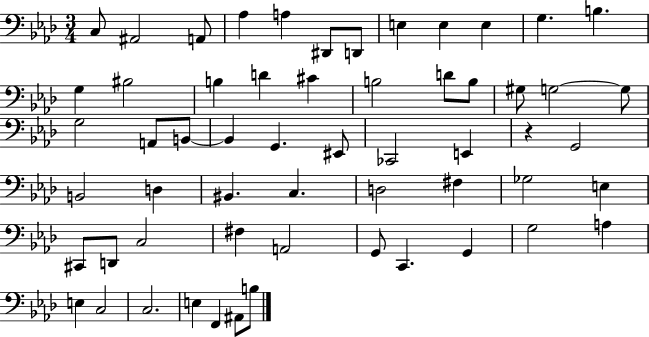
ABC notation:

X:1
T:
M:3/4
L:1/8
K:Ab clef=bass
C, ^A,,4 =A,, | A,2 =A,2 ^D,, =D,, | =E,2 =E,2 =E,2 | G,3 =B,3 |
G,2 ^B,4 | =B,2 =D2 ^C2 | =B,4 =D =B, | ^G, =G,4- =G, |
G,4 =A,, =B,,- | =B,,2 G,,3 ^E,, | _C,,4 =E,,2 | z2 G,,4 |
=B,,4 =D,2 | ^B,,3 C,3 | =D,4 ^F,2 | _G,4 =E,2 |
^C,, =D,, =C,4 | ^F,2 =A,,4 | G,, C,,3 G,,2 | G,4 =A,2 |
=E,2 C,4 | C,6 | =E,2 F,,2 ^A,, =B, |]